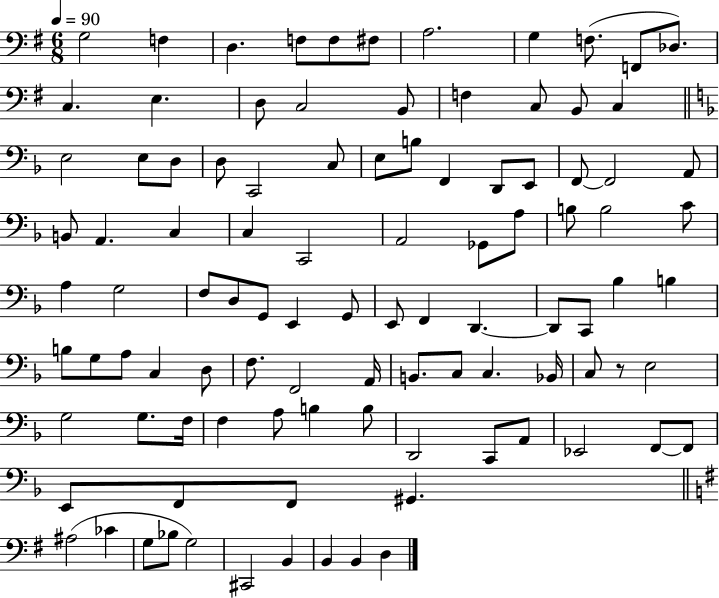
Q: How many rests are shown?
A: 1